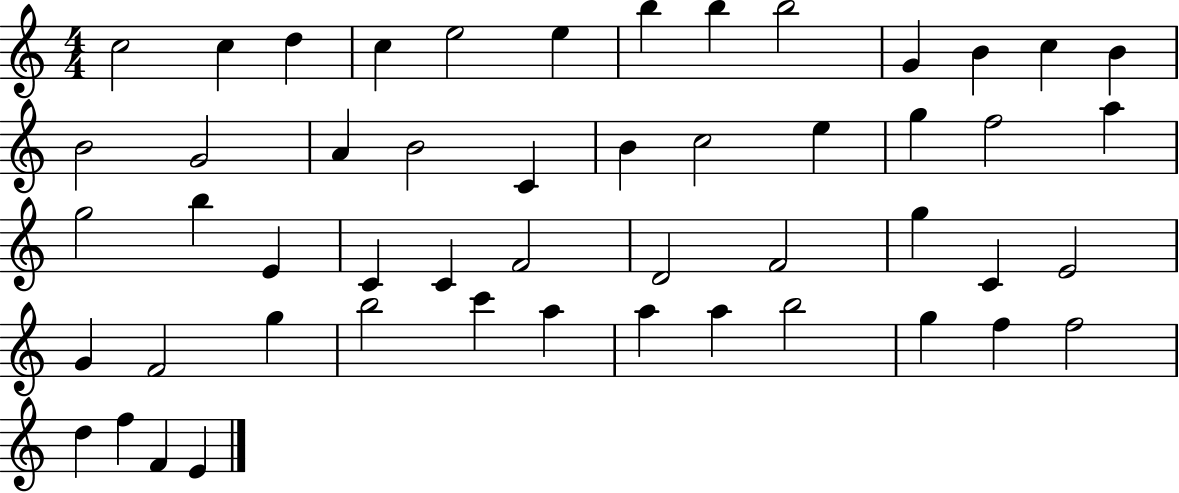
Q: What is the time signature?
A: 4/4